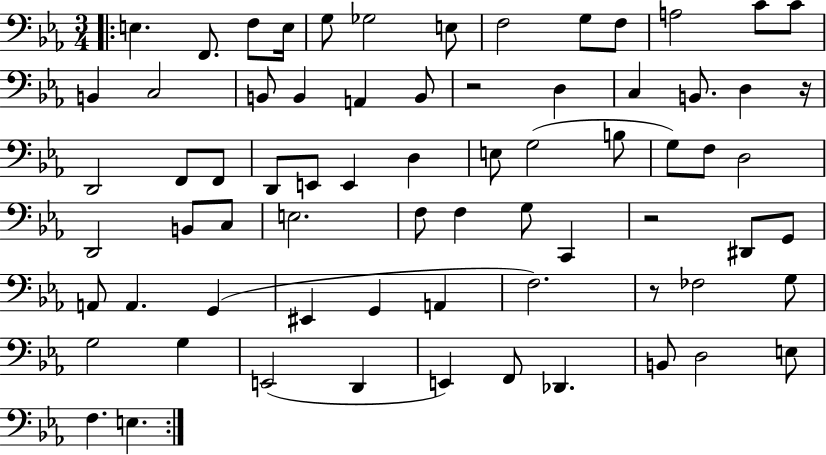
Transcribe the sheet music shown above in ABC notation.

X:1
T:
M:3/4
L:1/8
K:Eb clef=bass
|: =E,3 F,,3/2 F, =E,/2 | G, _G,4 =E, | F,4 G, F, | =A,4 C C |
=B,,2 C,4 | =B,, =B,,2 =A,,2 =B,, | z4 D,2 | C,2 =B,,3/2 D,2 z/2 |
D,,4 F,, F,, | D,, =E,, =E,,2 D,2 | =E, (G,4 =B, | G,) F, D,4 |
D,,4 =B,, C, | =E,6 | F, F,2 G, C,,2 | z4 ^D,, G,, |
=A,, =A,,3 (G,,2 | ^E,,2 G,,2 =A,,2 | F,6) | z _F,4 G, |
G,4 G,2 | (=E,,4 D,,2 | =E,,2) F,, _D,,3 | =B,, D,4 =E, |
F,3 =E,3 :|